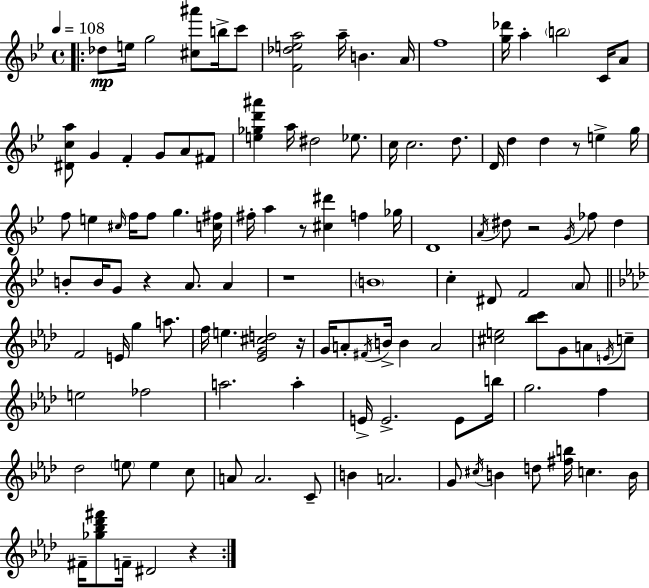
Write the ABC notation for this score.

X:1
T:
M:C
L:1/8
Q:1/4=108
K:Gm
|: !mp!_d =e/2 g4 [^c^a'] !accent!=b/2 =c' | [F_d=ea]4 !tenuto!a/2 =B3 A/2 | f8 | [g_d']/2 .a2 =b4 C/2 A |
[^Dca] G2 .F2 G A ^F | [=e_gd'^a']2 =a/2 ^d4 _e3/2 | c/2 c6 d3/2 | D/2 d2 d2 z !accent!=e2 g/2 |
f =e2 {^c/2} f/2 f g3 [=c^f]/2 | .^f/2 a2 z [^c^d']2 =f2 _g/2 | D8 | {/A/2} ^d z4 {/G/2} _f ^d2 |
.=B =B/2 G z2 A3/2 A2 | z8 | =B8 | .c2 ^D F4 A ||
K:Fm
F4 =E/2 g2 =a3/2 | f/2 =e3 [_EG^c=d]4 z/2 | G/2 .=A {/^F/2} !accent!=B/2 =B2 =A4 | [^c=e]4 [b=c'] G =A {/=E/2} !tenuto!=c |
=e4 _f4 | =a6 .=a2 | !accent!=E/2 !accent!=E6 =E =b/2 | g6 f2 |
d4 =e =e2 c | =A =A6 !tenuto!C | =B2 =A6 | G {/^c/2} =B2 =d [^f=b]/2 =c3 =B/2 |
!tenuto!^F/2 [_gbd'^f'] !tenuto!=F/2 ^D4 z2 :|